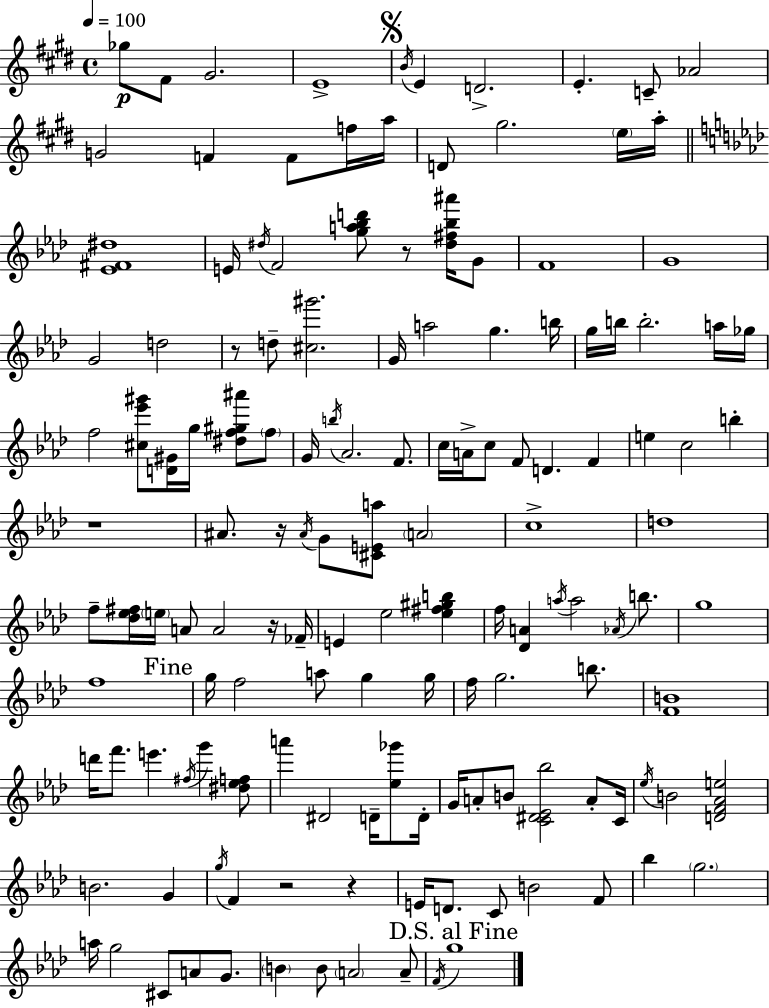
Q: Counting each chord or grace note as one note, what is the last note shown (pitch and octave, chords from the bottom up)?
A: G5